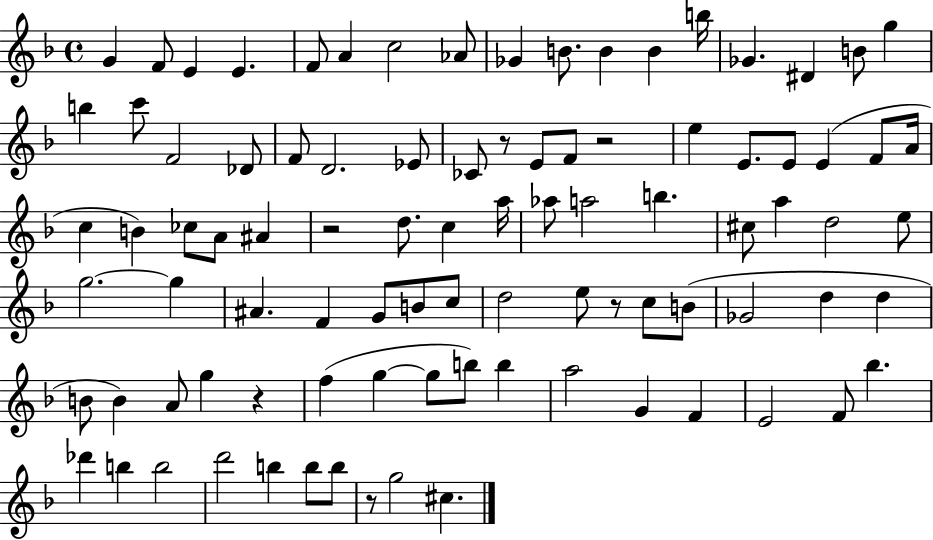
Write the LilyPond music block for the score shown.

{
  \clef treble
  \time 4/4
  \defaultTimeSignature
  \key f \major
  g'4 f'8 e'4 e'4. | f'8 a'4 c''2 aes'8 | ges'4 b'8. b'4 b'4 b''16 | ges'4. dis'4 b'8 g''4 | \break b''4 c'''8 f'2 des'8 | f'8 d'2. ees'8 | ces'8 r8 e'8 f'8 r2 | e''4 e'8. e'8 e'4( f'8 a'16 | \break c''4 b'4) ces''8 a'8 ais'4 | r2 d''8. c''4 a''16 | aes''8 a''2 b''4. | cis''8 a''4 d''2 e''8 | \break g''2.~ g''4 | ais'4. f'4 g'8 b'8 c''8 | d''2 e''8 r8 c''8 b'8( | ges'2 d''4 d''4 | \break b'8 b'4) a'8 g''4 r4 | f''4( g''4~ g''8 b''8) b''4 | a''2 g'4 f'4 | e'2 f'8 bes''4. | \break des'''4 b''4 b''2 | d'''2 b''4 b''8 b''8 | r8 g''2 cis''4. | \bar "|."
}